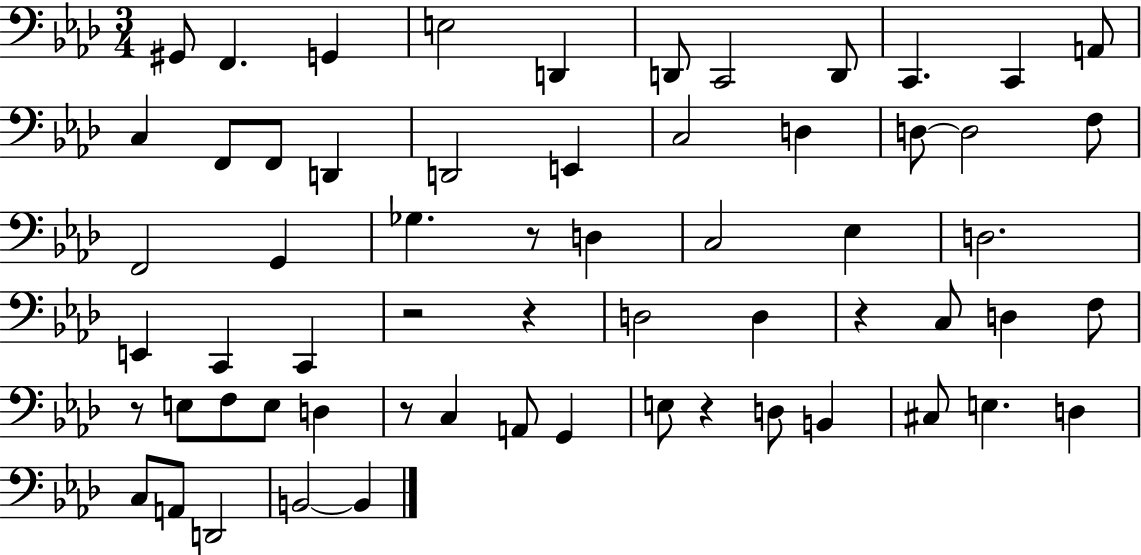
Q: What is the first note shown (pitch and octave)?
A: G#2